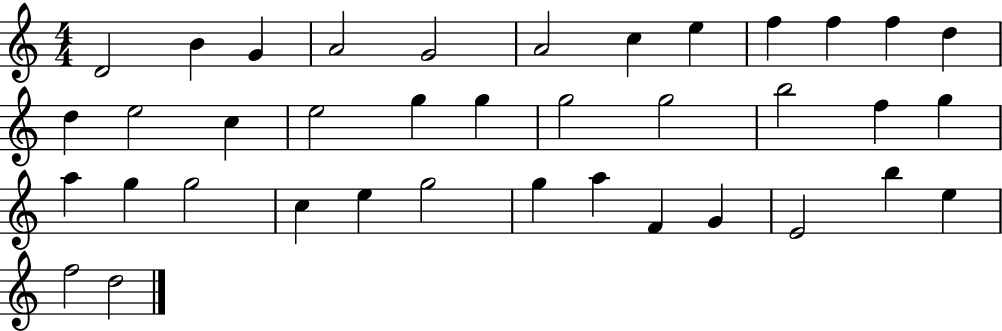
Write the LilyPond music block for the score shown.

{
  \clef treble
  \numericTimeSignature
  \time 4/4
  \key c \major
  d'2 b'4 g'4 | a'2 g'2 | a'2 c''4 e''4 | f''4 f''4 f''4 d''4 | \break d''4 e''2 c''4 | e''2 g''4 g''4 | g''2 g''2 | b''2 f''4 g''4 | \break a''4 g''4 g''2 | c''4 e''4 g''2 | g''4 a''4 f'4 g'4 | e'2 b''4 e''4 | \break f''2 d''2 | \bar "|."
}